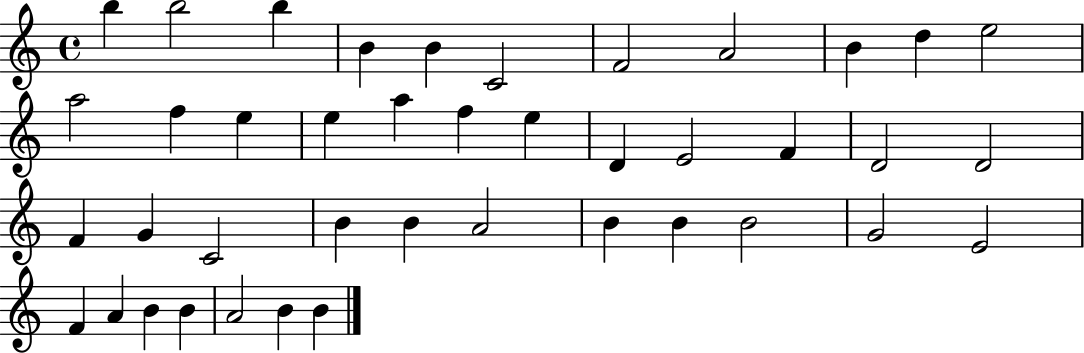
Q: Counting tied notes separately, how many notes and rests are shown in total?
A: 41